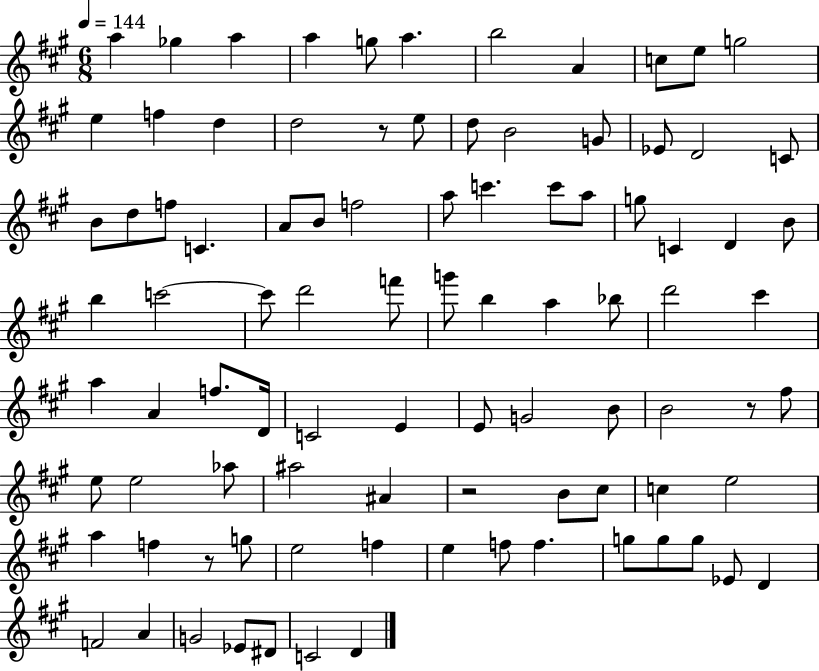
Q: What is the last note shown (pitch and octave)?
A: D4